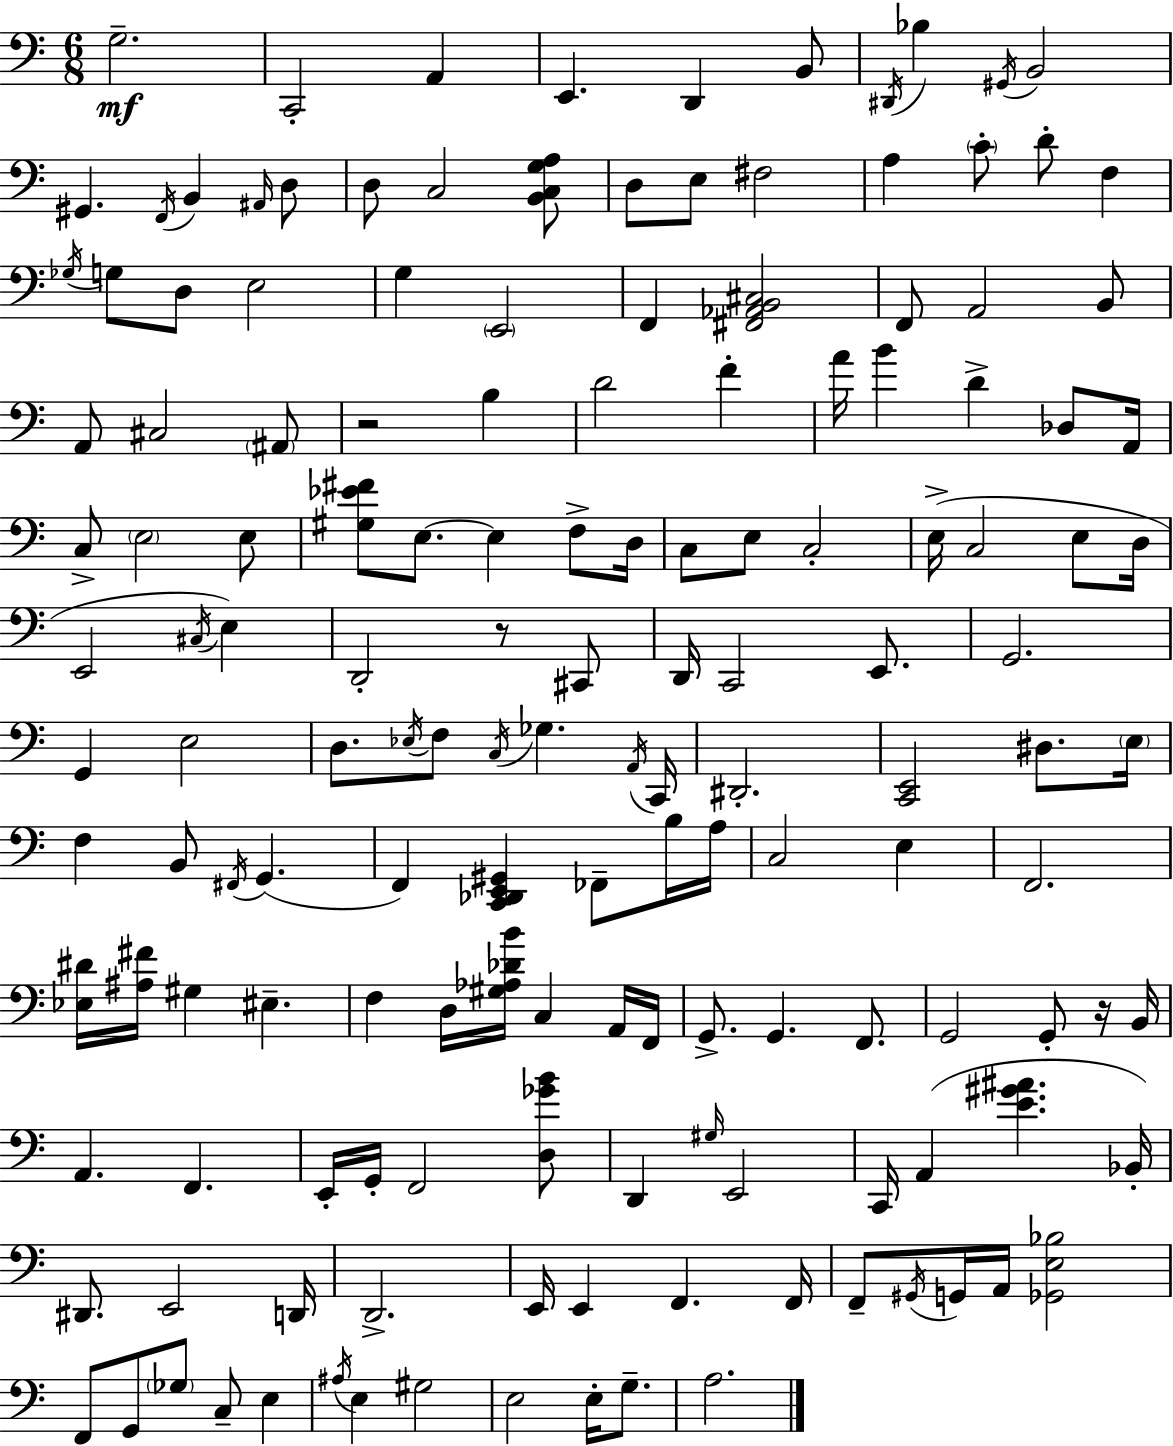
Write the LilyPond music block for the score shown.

{
  \clef bass
  \numericTimeSignature
  \time 6/8
  \key a \minor
  g2.--\mf | c,2-. a,4 | e,4. d,4 b,8 | \acciaccatura { dis,16 } bes4 \acciaccatura { gis,16 } b,2 | \break gis,4. \acciaccatura { f,16 } b,4 \grace { ais,16 } d8 | d8 c2 <b, c g a>8 | d8 e8 fis2 | a4 \parenthesize c'8-. d'8-. f4 | \break \acciaccatura { ges16 } g8 d8 e2 | g4 \parenthesize e,2 | f,4 <fis, aes, b, cis>2 | f,8 a,2 b,8 | \break a,8 cis2 \parenthesize ais,8 | r2 b4 | d'2 f'4-. | a'16 b'4 d'4-> des8 a,16 | \break c8-> \parenthesize e2 e8 | <gis ees' fis'>8 e8.~ e4 f8-> d16 | c8 e8 c2-. | e16->( c2 e8 d16 | \break e,2 \acciaccatura { cis16 }) e4 | d,2-. r8 cis,8 | d,16 c,2 e,8. | g,2. | \break g,4 e2 | d8. \acciaccatura { ees16 } f8 \acciaccatura { c16 } ges4. \acciaccatura { a,16 } c,16 | dis,2.-. | <c, e,>2 dis8. \parenthesize e16 | \break f4 b,8 \acciaccatura { fis,16 }( g,4. | f,4) <c, des, e, gis,>4 fes,8-- b16 a16 | c2 e4 | f,2. | \break <ees dis'>16 <ais fis'>16 gis4 eis4.-- | f4 d16 <gis aes des' b'>16 c4 a,16 f,16 | g,8.-> g,4. f,8. | g,2 g,8-. r16 b,16 | \break a,4. f,4. | e,16-. g,16-. f,2 <d ges' b'>8 | d,4 \grace { gis16 } e,2 | c,16 a,4( <e' gis' ais'>4. bes,16-.) | \break dis,8. e,2 d,16 | d,2.-> | e,16 e,4 f,4. f,16 | f,8-- \acciaccatura { gis,16 } g,16 a,16 <ges, e bes>2 | \break f,8 g,8 \parenthesize ges8 c8-- e4 | \acciaccatura { ais16 } e4 gis2 | e2 e16-. g8.-- | a2. | \break \bar "|."
}